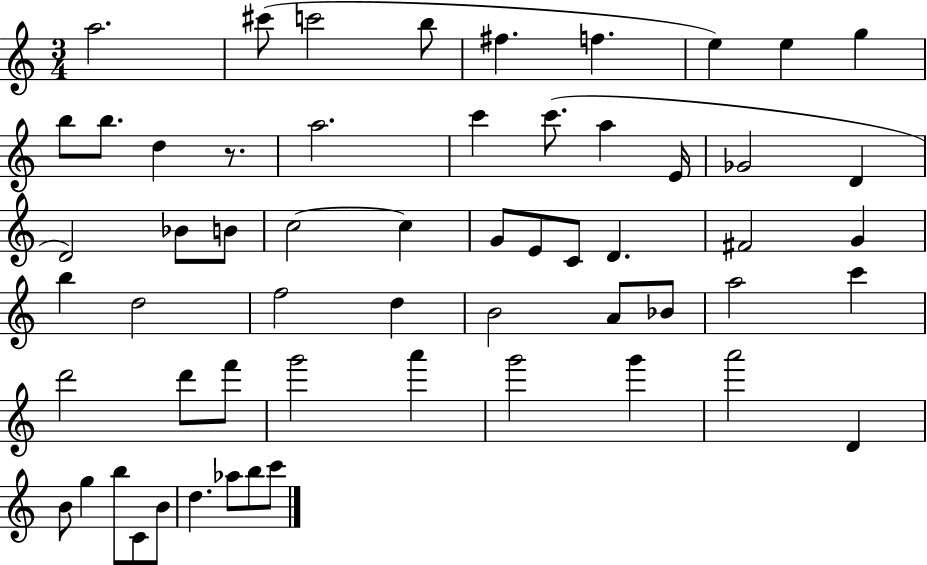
{
  \clef treble
  \numericTimeSignature
  \time 3/4
  \key c \major
  a''2. | cis'''8( c'''2 b''8 | fis''4. f''4. | e''4) e''4 g''4 | \break b''8 b''8. d''4 r8. | a''2. | c'''4 c'''8.( a''4 e'16 | ges'2 d'4 | \break d'2) bes'8 b'8 | c''2~ c''4 | g'8 e'8 c'8 d'4. | fis'2 g'4 | \break b''4 d''2 | f''2 d''4 | b'2 a'8 bes'8 | a''2 c'''4 | \break d'''2 d'''8 f'''8 | g'''2 a'''4 | g'''2 g'''4 | a'''2 d'4 | \break b'8 g''4 b''8 c'8 b'8 | d''4. aes''8 b''8 c'''8 | \bar "|."
}